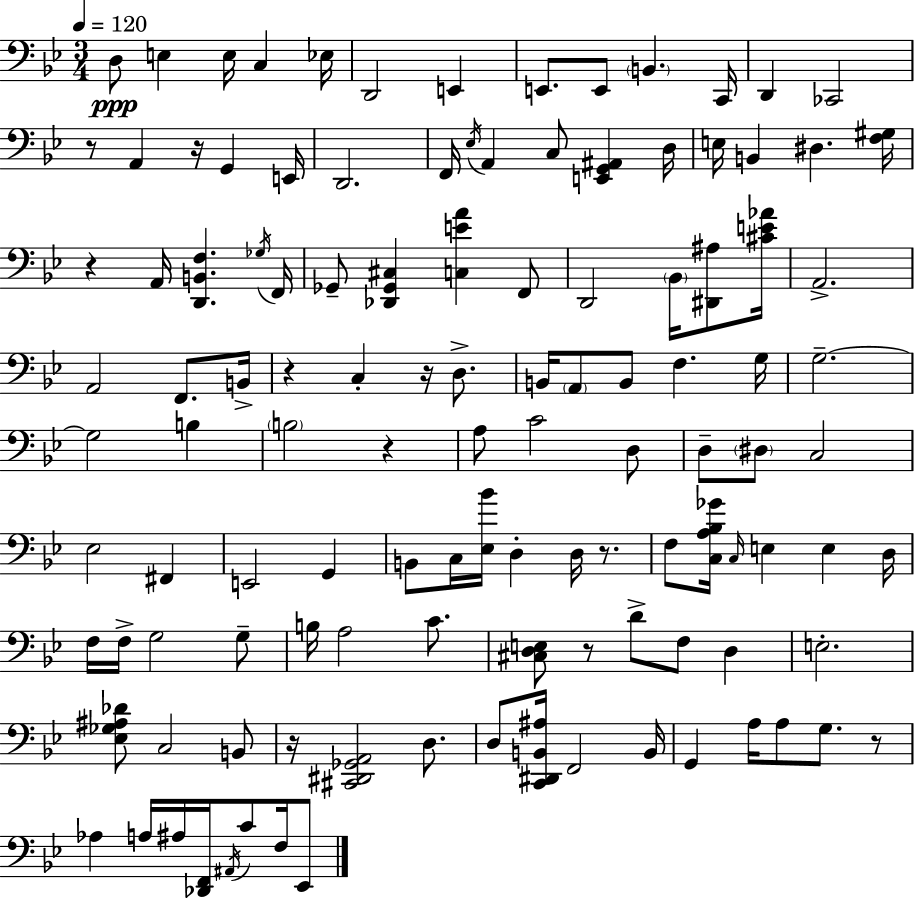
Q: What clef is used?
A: bass